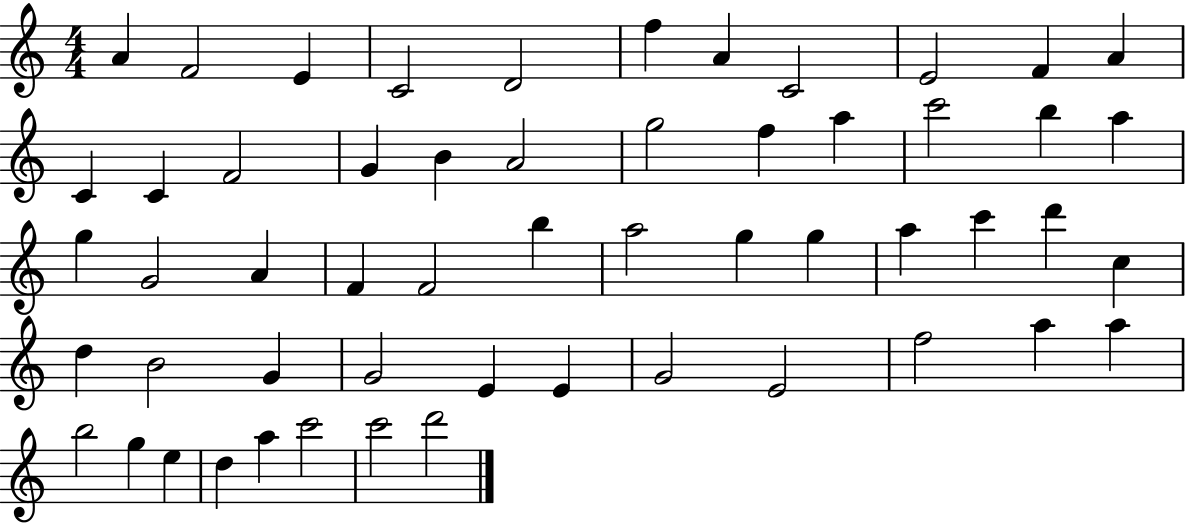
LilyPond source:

{
  \clef treble
  \numericTimeSignature
  \time 4/4
  \key c \major
  a'4 f'2 e'4 | c'2 d'2 | f''4 a'4 c'2 | e'2 f'4 a'4 | \break c'4 c'4 f'2 | g'4 b'4 a'2 | g''2 f''4 a''4 | c'''2 b''4 a''4 | \break g''4 g'2 a'4 | f'4 f'2 b''4 | a''2 g''4 g''4 | a''4 c'''4 d'''4 c''4 | \break d''4 b'2 g'4 | g'2 e'4 e'4 | g'2 e'2 | f''2 a''4 a''4 | \break b''2 g''4 e''4 | d''4 a''4 c'''2 | c'''2 d'''2 | \bar "|."
}